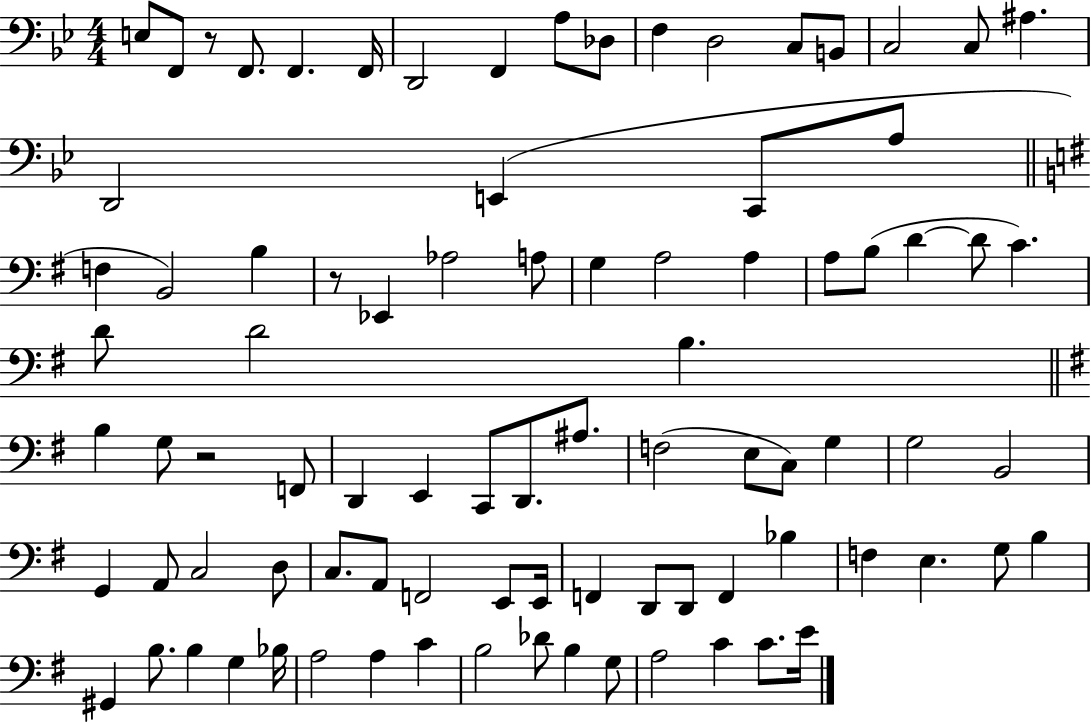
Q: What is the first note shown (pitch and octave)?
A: E3